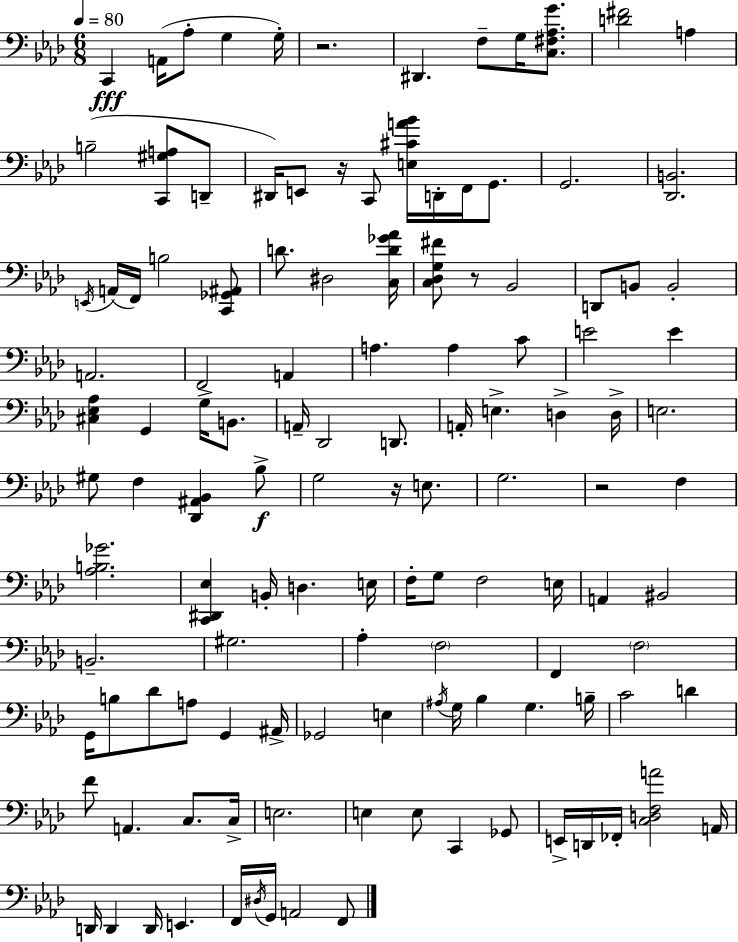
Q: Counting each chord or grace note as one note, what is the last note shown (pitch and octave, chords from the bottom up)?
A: F2